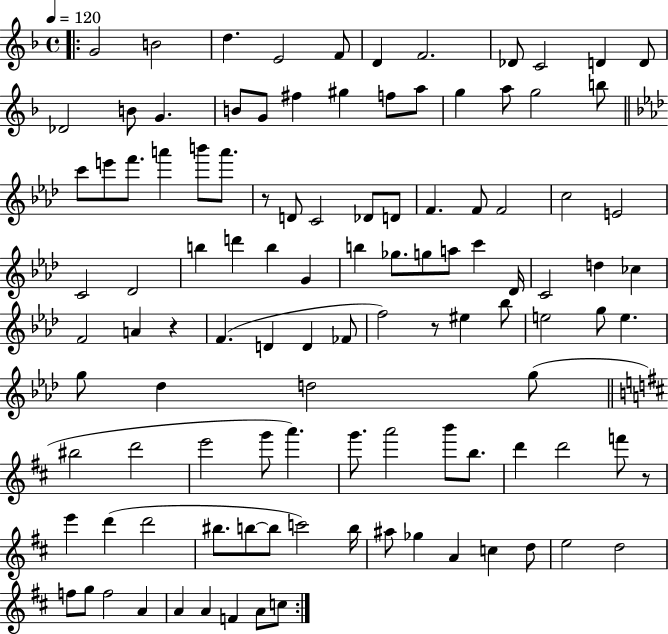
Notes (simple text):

G4/h B4/h D5/q. E4/h F4/e D4/q F4/h. Db4/e C4/h D4/q D4/e Db4/h B4/e G4/q. B4/e G4/e F#5/q G#5/q F5/e A5/e G5/q A5/e G5/h B5/e C6/e E6/e F6/e. A6/q B6/e A6/e. R/e D4/e C4/h Db4/e D4/e F4/q. F4/e F4/h C5/h E4/h C4/h Db4/h B5/q D6/q B5/q G4/q B5/q Gb5/e. G5/e A5/e C6/q Db4/s C4/h D5/q Cb5/q F4/h A4/q R/q F4/q. D4/q D4/q Fb4/e F5/h R/e E#5/q Bb5/e E5/h G5/e E5/q. G5/e Db5/q D5/h G5/e B#5/h D6/h E6/h G6/e A6/q. G6/e. A6/h B6/e B5/e. D6/q D6/h F6/e R/e E6/q D6/q D6/h B#5/e. B5/e B5/e C6/h B5/s A#5/e Gb5/q A4/q C5/q D5/e E5/h D5/h F5/e G5/e F5/h A4/q A4/q A4/q F4/q A4/e C5/e